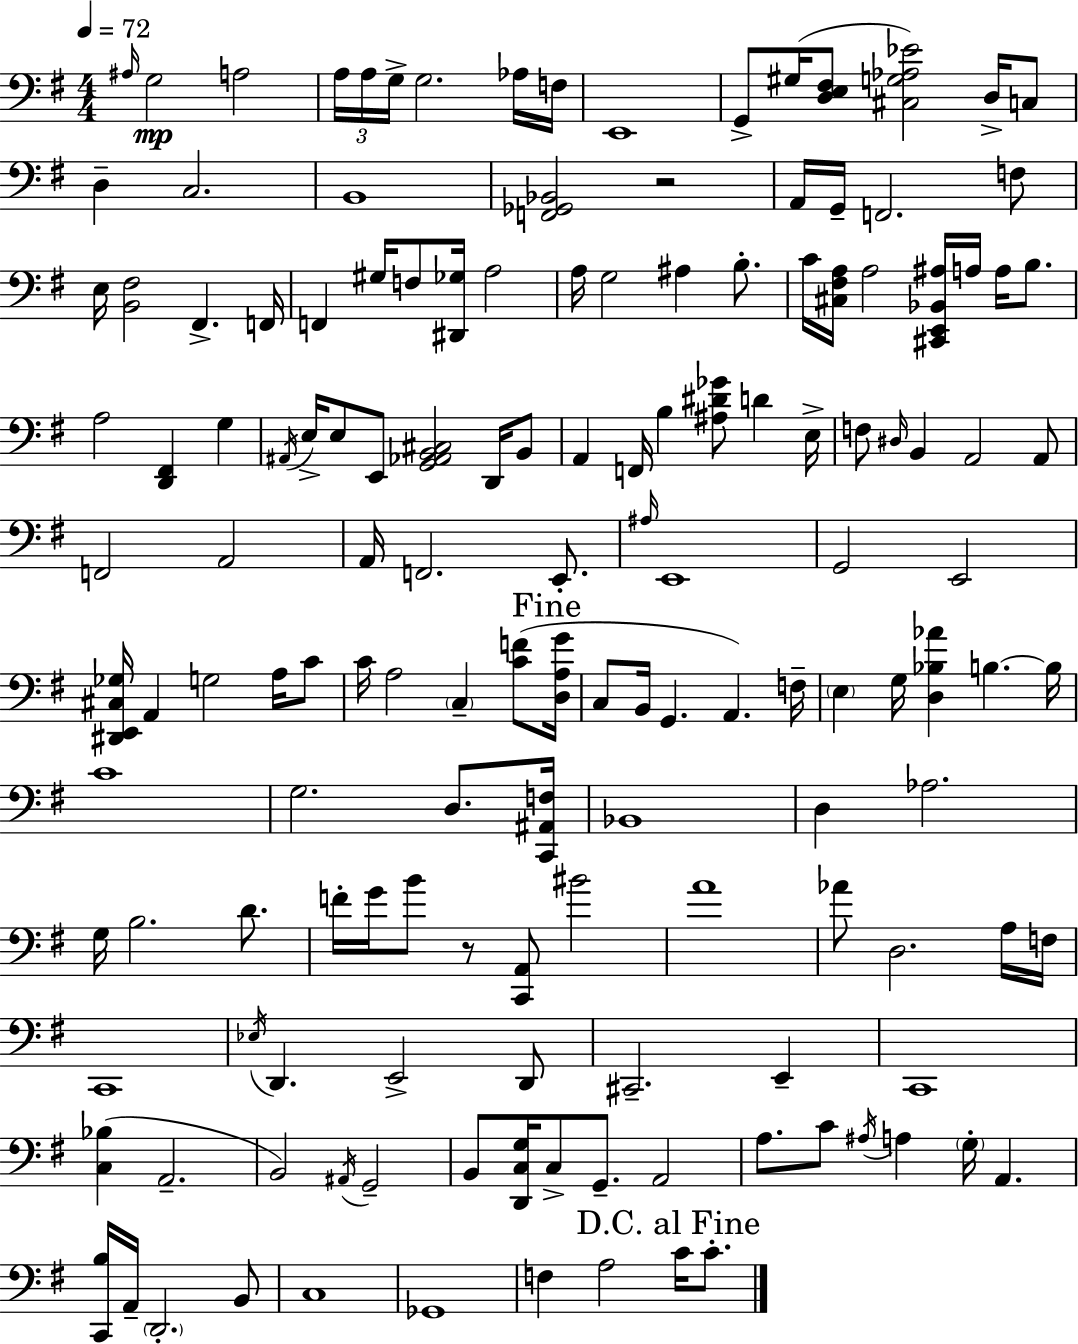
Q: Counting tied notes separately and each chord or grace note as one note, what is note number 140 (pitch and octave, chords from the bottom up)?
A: A2